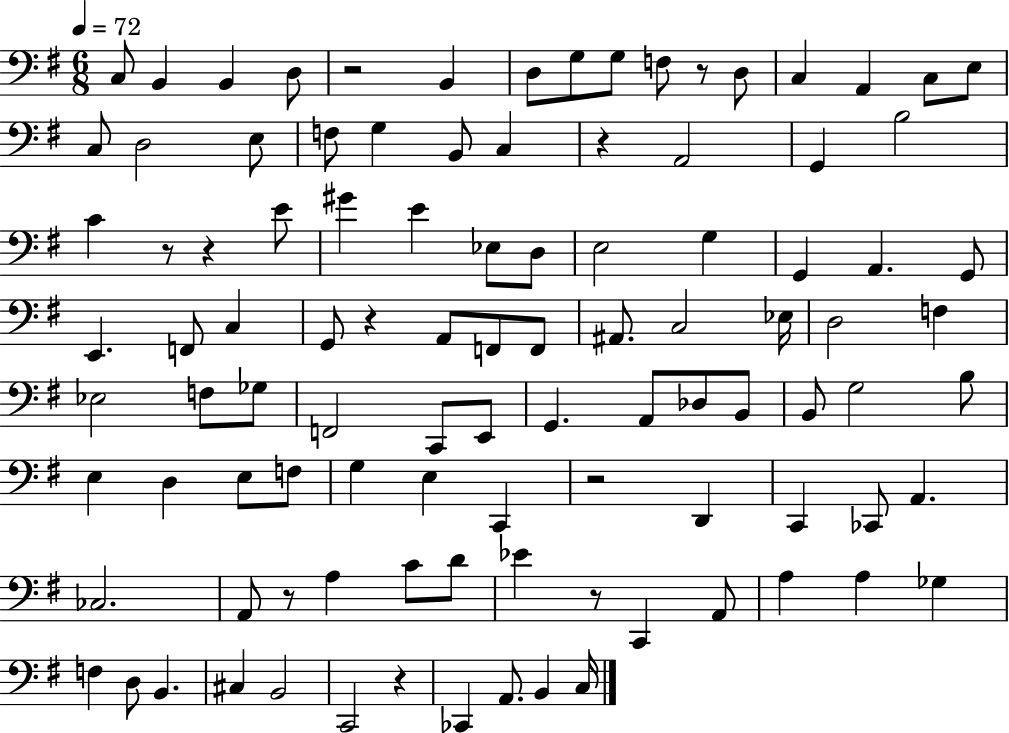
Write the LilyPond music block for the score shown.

{
  \clef bass
  \numericTimeSignature
  \time 6/8
  \key g \major
  \tempo 4 = 72
  c8 b,4 b,4 d8 | r2 b,4 | d8 g8 g8 f8 r8 d8 | c4 a,4 c8 e8 | \break c8 d2 e8 | f8 g4 b,8 c4 | r4 a,2 | g,4 b2 | \break c'4 r8 r4 e'8 | gis'4 e'4 ees8 d8 | e2 g4 | g,4 a,4. g,8 | \break e,4. f,8 c4 | g,8 r4 a,8 f,8 f,8 | ais,8. c2 ees16 | d2 f4 | \break ees2 f8 ges8 | f,2 c,8 e,8 | g,4. a,8 des8 b,8 | b,8 g2 b8 | \break e4 d4 e8 f8 | g4 e4 c,4 | r2 d,4 | c,4 ces,8 a,4. | \break ces2. | a,8 r8 a4 c'8 d'8 | ees'4 r8 c,4 a,8 | a4 a4 ges4 | \break f4 d8 b,4. | cis4 b,2 | c,2 r4 | ces,4 a,8. b,4 c16 | \break \bar "|."
}